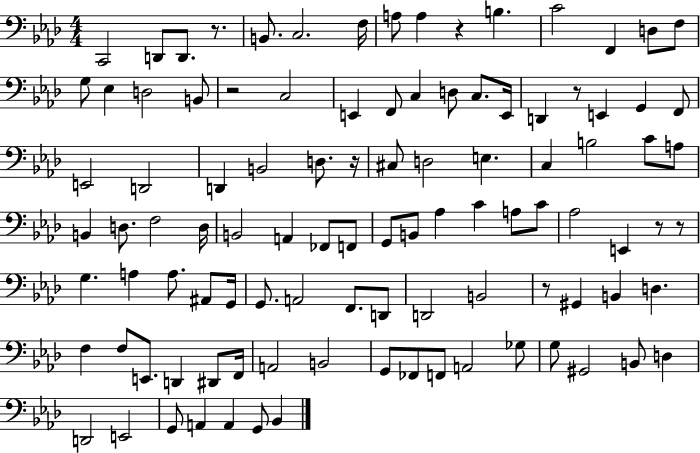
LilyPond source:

{
  \clef bass
  \numericTimeSignature
  \time 4/4
  \key aes \major
  c,2 d,8 d,8. r8. | b,8. c2. f16 | a8 a4 r4 b4. | c'2 f,4 d8 f8 | \break g8 ees4 d2 b,8 | r2 c2 | e,4 f,8 c4 d8 c8. e,16 | d,4 r8 e,4 g,4 f,8 | \break e,2 d,2 | d,4 b,2 d8. r16 | cis8 d2 e4. | c4 b2 c'8 a8 | \break b,4 d8. f2 d16 | b,2 a,4 fes,8 f,8 | g,8 b,8 aes4 c'4 a8 c'8 | aes2 e,4 r8 r8 | \break g4. a4 a8. ais,8 g,16 | g,8. a,2 f,8. d,8 | d,2 b,2 | r8 gis,4 b,4 d4. | \break f4 f8 e,8. d,4 dis,8 f,16 | a,2 b,2 | g,8 fes,8 f,8 a,2 ges8 | g8 gis,2 b,8 d4 | \break d,2 e,2 | g,8 a,4 a,4 g,8 bes,4 | \bar "|."
}